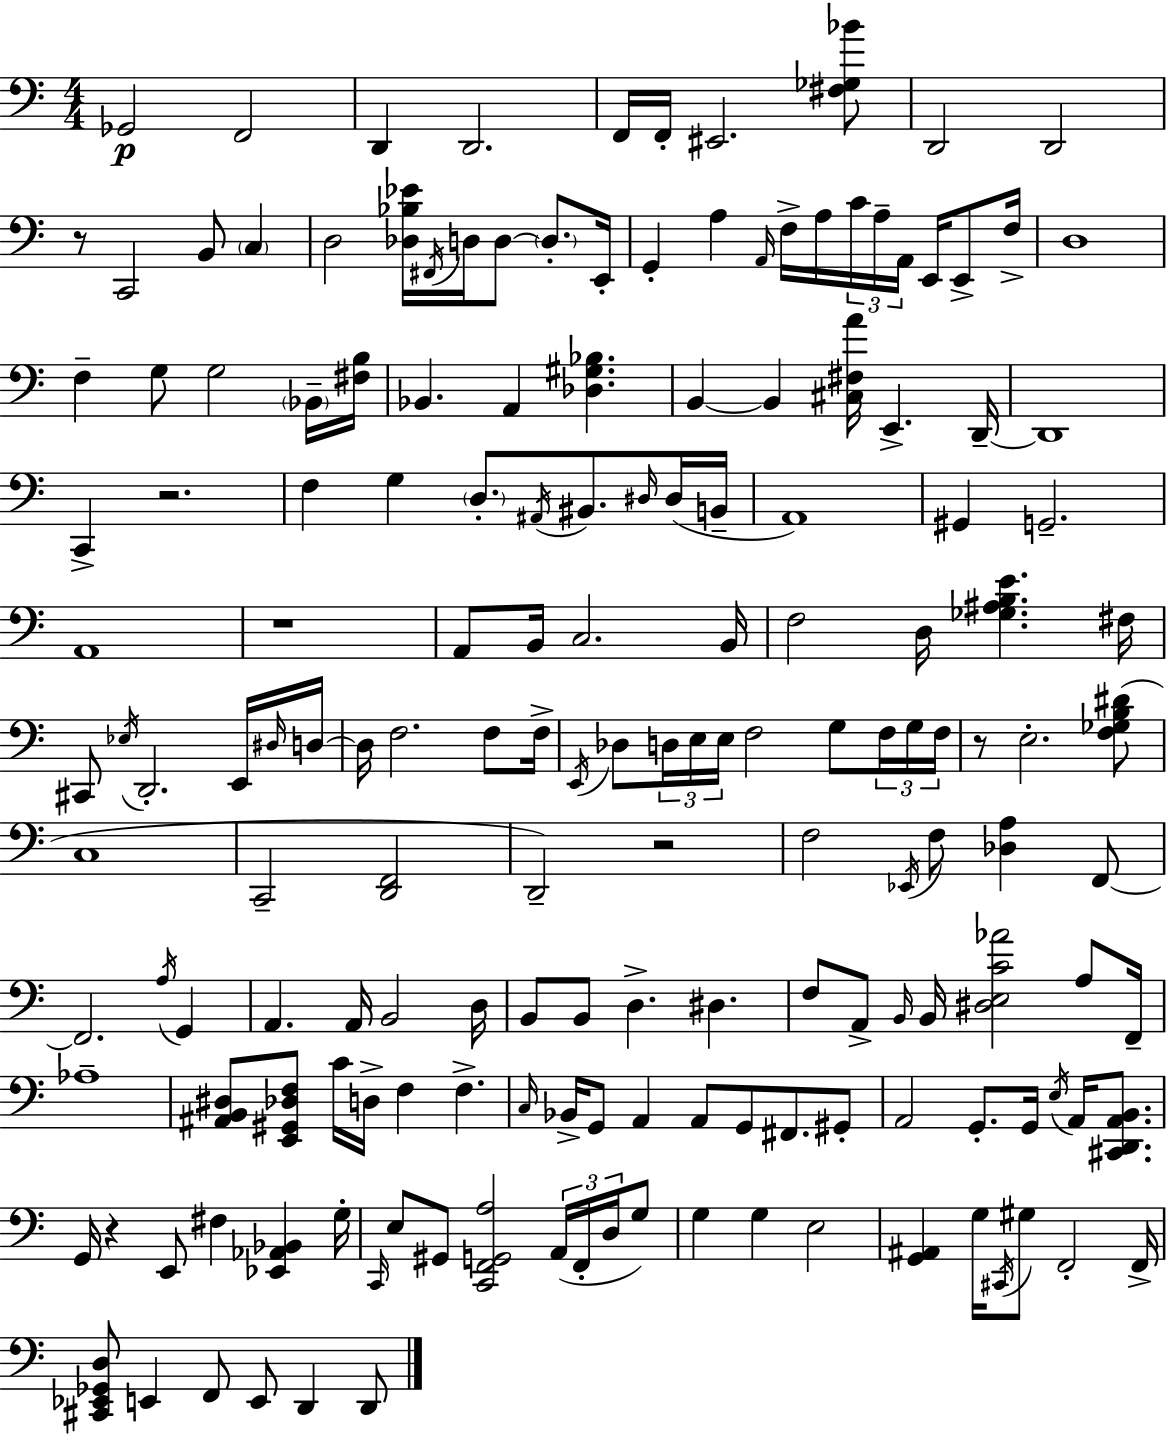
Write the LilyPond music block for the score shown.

{
  \clef bass
  \numericTimeSignature
  \time 4/4
  \key a \minor
  ges,2\p f,2 | d,4 d,2. | f,16 f,16-. eis,2. <fis ges bes'>8 | d,2 d,2 | \break r8 c,2 b,8 \parenthesize c4 | d2 <des bes ees'>16 \acciaccatura { fis,16 } d16 d8~ \parenthesize d8.-. e,16-. | g,4-. a4 \grace { a,16 } f16-> a16 \tuplet 3/2 { c'16 a16-- a,16 } e,16 e,8-> f16-> | d1 | \break f4-- g8 g2 \parenthesize bes,16-- <fis b>16 | bes,4. a,4 <des gis bes>4. | b,4~ b,4 <cis fis a'>16 e,4.-> d,16--~ | d,1 | \break c,4-> r2. | f4 g4 \parenthesize d8.-. \acciaccatura { ais,16 } bis,8. \grace { dis16 }( dis16 b,16-- | a,1) | gis,4 g,2.-- | \break a,1 | r1 | a,8 b,16 c2. b,16 | f2 d16 <ges ais b e'>4. fis16 | \break cis,8 \acciaccatura { ees16 } d,2.-. e,16 \grace { dis16 } d16~ | d16 f2. f8 f16-> | \acciaccatura { e,16 } des8 \tuplet 3/2 { d16 e16 e16 } f2 g8 \tuplet 3/2 { f16 g16 f16 } | r8 e2.-. <f ges b dis'>8( | \break c1 | c,2-- <d, f,>2 | d,2--) r2 | f2 \acciaccatura { ees,16 } f8 <des a>4 f,8~ | \break f,2. \acciaccatura { a16 } g,4 | a,4. a,16 b,2 d16 | b,8 b,8 d4.-> dis4. | f8 a,8-> \grace { b,16 } b,16 <dis e c' aes'>2 a8 f,16-- | \break aes1-- | <ais, b, dis>8 <e, gis, des f>8 c'16 d16-> f4 f4.-> | \grace { c16 } bes,16-> g,8 a,4 a,8 g,8 fis,8. gis,8-. | a,2 g,8.-. g,16 \acciaccatura { e16 } a,16 <cis, d, a, b,>8. | \break g,16 r4 e,8 fis4 <ees, aes, bes,>4 g16-. | \grace { c,16 } e8 gis,8 <c, f, g, a>2 \tuplet 3/2 { a,16( f,16-. d16 } g8) | g4 g4 e2 | <g, ais,>4 g16 \acciaccatura { cis,16 } gis8 f,2-. f,16-> | \break <cis, ees, ges, d>8 e,4 f,8 e,8 d,4 d,8 | \bar "|."
}